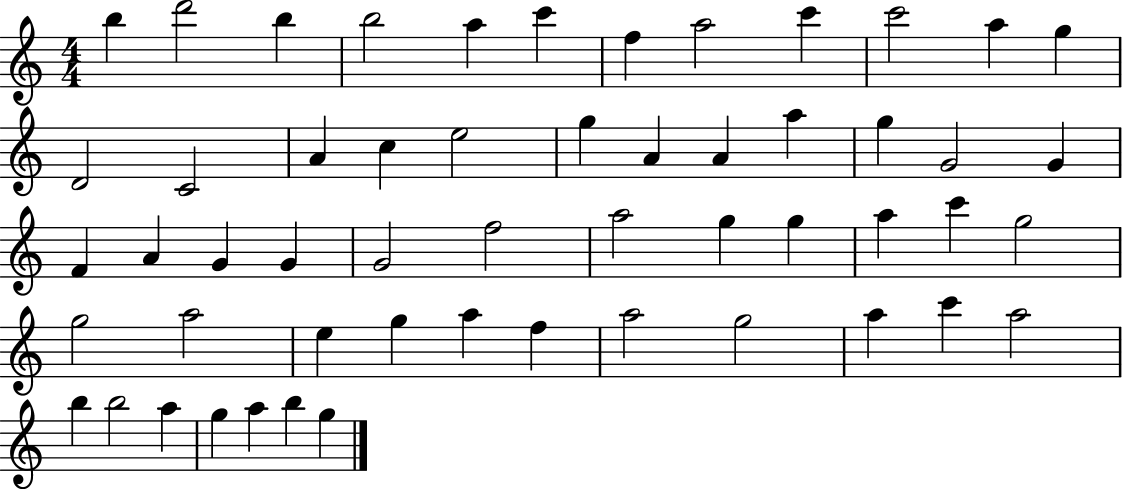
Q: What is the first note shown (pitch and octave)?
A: B5